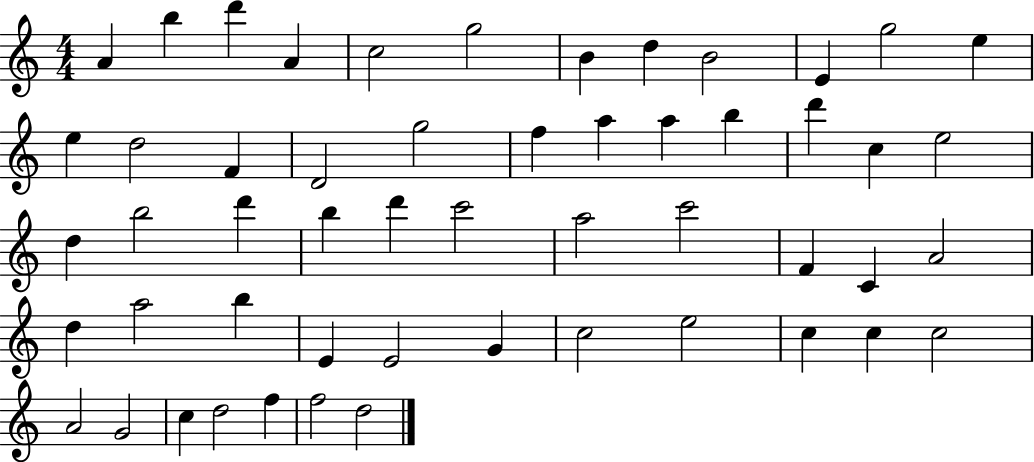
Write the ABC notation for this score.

X:1
T:
M:4/4
L:1/8
K:C
A2 b2 d'2 A2 | c4 g4 | B2 d2 B4 | E2 g4 e2 |
e2 d4 F2 | D4 g4 | f2 a2 a2 b2 | d'2 c2 e4 |
d2 b4 d'2 | b2 d'2 c'4 | a4 c'4 | F2 C2 A4 |
d2 a4 b2 | E2 E4 G2 | c4 e4 | c2 c2 c4 |
A4 G4 | c2 d4 f2 | f4 d4 |]